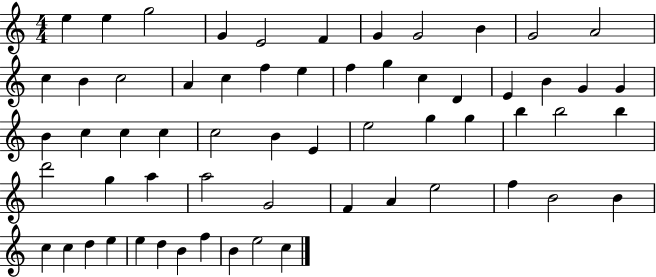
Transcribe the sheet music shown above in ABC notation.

X:1
T:
M:4/4
L:1/8
K:C
e2 e2 g4 | G2 E4 F2 | G2 G4 B2 | G4 A4 |
c2 B2 c4 | A2 c2 f2 e2 | f2 g2 c2 D2 | E2 B2 G2 G2 |
B2 c2 c2 c2 | c4 B2 E2 | e4 g2 g2 | b2 b4 b2 |
d'4 g2 a2 | a4 G4 | F2 A2 e4 | f2 B4 B2 |
c2 c2 d2 e2 | e2 d2 B2 f2 | B2 e4 c2 |]